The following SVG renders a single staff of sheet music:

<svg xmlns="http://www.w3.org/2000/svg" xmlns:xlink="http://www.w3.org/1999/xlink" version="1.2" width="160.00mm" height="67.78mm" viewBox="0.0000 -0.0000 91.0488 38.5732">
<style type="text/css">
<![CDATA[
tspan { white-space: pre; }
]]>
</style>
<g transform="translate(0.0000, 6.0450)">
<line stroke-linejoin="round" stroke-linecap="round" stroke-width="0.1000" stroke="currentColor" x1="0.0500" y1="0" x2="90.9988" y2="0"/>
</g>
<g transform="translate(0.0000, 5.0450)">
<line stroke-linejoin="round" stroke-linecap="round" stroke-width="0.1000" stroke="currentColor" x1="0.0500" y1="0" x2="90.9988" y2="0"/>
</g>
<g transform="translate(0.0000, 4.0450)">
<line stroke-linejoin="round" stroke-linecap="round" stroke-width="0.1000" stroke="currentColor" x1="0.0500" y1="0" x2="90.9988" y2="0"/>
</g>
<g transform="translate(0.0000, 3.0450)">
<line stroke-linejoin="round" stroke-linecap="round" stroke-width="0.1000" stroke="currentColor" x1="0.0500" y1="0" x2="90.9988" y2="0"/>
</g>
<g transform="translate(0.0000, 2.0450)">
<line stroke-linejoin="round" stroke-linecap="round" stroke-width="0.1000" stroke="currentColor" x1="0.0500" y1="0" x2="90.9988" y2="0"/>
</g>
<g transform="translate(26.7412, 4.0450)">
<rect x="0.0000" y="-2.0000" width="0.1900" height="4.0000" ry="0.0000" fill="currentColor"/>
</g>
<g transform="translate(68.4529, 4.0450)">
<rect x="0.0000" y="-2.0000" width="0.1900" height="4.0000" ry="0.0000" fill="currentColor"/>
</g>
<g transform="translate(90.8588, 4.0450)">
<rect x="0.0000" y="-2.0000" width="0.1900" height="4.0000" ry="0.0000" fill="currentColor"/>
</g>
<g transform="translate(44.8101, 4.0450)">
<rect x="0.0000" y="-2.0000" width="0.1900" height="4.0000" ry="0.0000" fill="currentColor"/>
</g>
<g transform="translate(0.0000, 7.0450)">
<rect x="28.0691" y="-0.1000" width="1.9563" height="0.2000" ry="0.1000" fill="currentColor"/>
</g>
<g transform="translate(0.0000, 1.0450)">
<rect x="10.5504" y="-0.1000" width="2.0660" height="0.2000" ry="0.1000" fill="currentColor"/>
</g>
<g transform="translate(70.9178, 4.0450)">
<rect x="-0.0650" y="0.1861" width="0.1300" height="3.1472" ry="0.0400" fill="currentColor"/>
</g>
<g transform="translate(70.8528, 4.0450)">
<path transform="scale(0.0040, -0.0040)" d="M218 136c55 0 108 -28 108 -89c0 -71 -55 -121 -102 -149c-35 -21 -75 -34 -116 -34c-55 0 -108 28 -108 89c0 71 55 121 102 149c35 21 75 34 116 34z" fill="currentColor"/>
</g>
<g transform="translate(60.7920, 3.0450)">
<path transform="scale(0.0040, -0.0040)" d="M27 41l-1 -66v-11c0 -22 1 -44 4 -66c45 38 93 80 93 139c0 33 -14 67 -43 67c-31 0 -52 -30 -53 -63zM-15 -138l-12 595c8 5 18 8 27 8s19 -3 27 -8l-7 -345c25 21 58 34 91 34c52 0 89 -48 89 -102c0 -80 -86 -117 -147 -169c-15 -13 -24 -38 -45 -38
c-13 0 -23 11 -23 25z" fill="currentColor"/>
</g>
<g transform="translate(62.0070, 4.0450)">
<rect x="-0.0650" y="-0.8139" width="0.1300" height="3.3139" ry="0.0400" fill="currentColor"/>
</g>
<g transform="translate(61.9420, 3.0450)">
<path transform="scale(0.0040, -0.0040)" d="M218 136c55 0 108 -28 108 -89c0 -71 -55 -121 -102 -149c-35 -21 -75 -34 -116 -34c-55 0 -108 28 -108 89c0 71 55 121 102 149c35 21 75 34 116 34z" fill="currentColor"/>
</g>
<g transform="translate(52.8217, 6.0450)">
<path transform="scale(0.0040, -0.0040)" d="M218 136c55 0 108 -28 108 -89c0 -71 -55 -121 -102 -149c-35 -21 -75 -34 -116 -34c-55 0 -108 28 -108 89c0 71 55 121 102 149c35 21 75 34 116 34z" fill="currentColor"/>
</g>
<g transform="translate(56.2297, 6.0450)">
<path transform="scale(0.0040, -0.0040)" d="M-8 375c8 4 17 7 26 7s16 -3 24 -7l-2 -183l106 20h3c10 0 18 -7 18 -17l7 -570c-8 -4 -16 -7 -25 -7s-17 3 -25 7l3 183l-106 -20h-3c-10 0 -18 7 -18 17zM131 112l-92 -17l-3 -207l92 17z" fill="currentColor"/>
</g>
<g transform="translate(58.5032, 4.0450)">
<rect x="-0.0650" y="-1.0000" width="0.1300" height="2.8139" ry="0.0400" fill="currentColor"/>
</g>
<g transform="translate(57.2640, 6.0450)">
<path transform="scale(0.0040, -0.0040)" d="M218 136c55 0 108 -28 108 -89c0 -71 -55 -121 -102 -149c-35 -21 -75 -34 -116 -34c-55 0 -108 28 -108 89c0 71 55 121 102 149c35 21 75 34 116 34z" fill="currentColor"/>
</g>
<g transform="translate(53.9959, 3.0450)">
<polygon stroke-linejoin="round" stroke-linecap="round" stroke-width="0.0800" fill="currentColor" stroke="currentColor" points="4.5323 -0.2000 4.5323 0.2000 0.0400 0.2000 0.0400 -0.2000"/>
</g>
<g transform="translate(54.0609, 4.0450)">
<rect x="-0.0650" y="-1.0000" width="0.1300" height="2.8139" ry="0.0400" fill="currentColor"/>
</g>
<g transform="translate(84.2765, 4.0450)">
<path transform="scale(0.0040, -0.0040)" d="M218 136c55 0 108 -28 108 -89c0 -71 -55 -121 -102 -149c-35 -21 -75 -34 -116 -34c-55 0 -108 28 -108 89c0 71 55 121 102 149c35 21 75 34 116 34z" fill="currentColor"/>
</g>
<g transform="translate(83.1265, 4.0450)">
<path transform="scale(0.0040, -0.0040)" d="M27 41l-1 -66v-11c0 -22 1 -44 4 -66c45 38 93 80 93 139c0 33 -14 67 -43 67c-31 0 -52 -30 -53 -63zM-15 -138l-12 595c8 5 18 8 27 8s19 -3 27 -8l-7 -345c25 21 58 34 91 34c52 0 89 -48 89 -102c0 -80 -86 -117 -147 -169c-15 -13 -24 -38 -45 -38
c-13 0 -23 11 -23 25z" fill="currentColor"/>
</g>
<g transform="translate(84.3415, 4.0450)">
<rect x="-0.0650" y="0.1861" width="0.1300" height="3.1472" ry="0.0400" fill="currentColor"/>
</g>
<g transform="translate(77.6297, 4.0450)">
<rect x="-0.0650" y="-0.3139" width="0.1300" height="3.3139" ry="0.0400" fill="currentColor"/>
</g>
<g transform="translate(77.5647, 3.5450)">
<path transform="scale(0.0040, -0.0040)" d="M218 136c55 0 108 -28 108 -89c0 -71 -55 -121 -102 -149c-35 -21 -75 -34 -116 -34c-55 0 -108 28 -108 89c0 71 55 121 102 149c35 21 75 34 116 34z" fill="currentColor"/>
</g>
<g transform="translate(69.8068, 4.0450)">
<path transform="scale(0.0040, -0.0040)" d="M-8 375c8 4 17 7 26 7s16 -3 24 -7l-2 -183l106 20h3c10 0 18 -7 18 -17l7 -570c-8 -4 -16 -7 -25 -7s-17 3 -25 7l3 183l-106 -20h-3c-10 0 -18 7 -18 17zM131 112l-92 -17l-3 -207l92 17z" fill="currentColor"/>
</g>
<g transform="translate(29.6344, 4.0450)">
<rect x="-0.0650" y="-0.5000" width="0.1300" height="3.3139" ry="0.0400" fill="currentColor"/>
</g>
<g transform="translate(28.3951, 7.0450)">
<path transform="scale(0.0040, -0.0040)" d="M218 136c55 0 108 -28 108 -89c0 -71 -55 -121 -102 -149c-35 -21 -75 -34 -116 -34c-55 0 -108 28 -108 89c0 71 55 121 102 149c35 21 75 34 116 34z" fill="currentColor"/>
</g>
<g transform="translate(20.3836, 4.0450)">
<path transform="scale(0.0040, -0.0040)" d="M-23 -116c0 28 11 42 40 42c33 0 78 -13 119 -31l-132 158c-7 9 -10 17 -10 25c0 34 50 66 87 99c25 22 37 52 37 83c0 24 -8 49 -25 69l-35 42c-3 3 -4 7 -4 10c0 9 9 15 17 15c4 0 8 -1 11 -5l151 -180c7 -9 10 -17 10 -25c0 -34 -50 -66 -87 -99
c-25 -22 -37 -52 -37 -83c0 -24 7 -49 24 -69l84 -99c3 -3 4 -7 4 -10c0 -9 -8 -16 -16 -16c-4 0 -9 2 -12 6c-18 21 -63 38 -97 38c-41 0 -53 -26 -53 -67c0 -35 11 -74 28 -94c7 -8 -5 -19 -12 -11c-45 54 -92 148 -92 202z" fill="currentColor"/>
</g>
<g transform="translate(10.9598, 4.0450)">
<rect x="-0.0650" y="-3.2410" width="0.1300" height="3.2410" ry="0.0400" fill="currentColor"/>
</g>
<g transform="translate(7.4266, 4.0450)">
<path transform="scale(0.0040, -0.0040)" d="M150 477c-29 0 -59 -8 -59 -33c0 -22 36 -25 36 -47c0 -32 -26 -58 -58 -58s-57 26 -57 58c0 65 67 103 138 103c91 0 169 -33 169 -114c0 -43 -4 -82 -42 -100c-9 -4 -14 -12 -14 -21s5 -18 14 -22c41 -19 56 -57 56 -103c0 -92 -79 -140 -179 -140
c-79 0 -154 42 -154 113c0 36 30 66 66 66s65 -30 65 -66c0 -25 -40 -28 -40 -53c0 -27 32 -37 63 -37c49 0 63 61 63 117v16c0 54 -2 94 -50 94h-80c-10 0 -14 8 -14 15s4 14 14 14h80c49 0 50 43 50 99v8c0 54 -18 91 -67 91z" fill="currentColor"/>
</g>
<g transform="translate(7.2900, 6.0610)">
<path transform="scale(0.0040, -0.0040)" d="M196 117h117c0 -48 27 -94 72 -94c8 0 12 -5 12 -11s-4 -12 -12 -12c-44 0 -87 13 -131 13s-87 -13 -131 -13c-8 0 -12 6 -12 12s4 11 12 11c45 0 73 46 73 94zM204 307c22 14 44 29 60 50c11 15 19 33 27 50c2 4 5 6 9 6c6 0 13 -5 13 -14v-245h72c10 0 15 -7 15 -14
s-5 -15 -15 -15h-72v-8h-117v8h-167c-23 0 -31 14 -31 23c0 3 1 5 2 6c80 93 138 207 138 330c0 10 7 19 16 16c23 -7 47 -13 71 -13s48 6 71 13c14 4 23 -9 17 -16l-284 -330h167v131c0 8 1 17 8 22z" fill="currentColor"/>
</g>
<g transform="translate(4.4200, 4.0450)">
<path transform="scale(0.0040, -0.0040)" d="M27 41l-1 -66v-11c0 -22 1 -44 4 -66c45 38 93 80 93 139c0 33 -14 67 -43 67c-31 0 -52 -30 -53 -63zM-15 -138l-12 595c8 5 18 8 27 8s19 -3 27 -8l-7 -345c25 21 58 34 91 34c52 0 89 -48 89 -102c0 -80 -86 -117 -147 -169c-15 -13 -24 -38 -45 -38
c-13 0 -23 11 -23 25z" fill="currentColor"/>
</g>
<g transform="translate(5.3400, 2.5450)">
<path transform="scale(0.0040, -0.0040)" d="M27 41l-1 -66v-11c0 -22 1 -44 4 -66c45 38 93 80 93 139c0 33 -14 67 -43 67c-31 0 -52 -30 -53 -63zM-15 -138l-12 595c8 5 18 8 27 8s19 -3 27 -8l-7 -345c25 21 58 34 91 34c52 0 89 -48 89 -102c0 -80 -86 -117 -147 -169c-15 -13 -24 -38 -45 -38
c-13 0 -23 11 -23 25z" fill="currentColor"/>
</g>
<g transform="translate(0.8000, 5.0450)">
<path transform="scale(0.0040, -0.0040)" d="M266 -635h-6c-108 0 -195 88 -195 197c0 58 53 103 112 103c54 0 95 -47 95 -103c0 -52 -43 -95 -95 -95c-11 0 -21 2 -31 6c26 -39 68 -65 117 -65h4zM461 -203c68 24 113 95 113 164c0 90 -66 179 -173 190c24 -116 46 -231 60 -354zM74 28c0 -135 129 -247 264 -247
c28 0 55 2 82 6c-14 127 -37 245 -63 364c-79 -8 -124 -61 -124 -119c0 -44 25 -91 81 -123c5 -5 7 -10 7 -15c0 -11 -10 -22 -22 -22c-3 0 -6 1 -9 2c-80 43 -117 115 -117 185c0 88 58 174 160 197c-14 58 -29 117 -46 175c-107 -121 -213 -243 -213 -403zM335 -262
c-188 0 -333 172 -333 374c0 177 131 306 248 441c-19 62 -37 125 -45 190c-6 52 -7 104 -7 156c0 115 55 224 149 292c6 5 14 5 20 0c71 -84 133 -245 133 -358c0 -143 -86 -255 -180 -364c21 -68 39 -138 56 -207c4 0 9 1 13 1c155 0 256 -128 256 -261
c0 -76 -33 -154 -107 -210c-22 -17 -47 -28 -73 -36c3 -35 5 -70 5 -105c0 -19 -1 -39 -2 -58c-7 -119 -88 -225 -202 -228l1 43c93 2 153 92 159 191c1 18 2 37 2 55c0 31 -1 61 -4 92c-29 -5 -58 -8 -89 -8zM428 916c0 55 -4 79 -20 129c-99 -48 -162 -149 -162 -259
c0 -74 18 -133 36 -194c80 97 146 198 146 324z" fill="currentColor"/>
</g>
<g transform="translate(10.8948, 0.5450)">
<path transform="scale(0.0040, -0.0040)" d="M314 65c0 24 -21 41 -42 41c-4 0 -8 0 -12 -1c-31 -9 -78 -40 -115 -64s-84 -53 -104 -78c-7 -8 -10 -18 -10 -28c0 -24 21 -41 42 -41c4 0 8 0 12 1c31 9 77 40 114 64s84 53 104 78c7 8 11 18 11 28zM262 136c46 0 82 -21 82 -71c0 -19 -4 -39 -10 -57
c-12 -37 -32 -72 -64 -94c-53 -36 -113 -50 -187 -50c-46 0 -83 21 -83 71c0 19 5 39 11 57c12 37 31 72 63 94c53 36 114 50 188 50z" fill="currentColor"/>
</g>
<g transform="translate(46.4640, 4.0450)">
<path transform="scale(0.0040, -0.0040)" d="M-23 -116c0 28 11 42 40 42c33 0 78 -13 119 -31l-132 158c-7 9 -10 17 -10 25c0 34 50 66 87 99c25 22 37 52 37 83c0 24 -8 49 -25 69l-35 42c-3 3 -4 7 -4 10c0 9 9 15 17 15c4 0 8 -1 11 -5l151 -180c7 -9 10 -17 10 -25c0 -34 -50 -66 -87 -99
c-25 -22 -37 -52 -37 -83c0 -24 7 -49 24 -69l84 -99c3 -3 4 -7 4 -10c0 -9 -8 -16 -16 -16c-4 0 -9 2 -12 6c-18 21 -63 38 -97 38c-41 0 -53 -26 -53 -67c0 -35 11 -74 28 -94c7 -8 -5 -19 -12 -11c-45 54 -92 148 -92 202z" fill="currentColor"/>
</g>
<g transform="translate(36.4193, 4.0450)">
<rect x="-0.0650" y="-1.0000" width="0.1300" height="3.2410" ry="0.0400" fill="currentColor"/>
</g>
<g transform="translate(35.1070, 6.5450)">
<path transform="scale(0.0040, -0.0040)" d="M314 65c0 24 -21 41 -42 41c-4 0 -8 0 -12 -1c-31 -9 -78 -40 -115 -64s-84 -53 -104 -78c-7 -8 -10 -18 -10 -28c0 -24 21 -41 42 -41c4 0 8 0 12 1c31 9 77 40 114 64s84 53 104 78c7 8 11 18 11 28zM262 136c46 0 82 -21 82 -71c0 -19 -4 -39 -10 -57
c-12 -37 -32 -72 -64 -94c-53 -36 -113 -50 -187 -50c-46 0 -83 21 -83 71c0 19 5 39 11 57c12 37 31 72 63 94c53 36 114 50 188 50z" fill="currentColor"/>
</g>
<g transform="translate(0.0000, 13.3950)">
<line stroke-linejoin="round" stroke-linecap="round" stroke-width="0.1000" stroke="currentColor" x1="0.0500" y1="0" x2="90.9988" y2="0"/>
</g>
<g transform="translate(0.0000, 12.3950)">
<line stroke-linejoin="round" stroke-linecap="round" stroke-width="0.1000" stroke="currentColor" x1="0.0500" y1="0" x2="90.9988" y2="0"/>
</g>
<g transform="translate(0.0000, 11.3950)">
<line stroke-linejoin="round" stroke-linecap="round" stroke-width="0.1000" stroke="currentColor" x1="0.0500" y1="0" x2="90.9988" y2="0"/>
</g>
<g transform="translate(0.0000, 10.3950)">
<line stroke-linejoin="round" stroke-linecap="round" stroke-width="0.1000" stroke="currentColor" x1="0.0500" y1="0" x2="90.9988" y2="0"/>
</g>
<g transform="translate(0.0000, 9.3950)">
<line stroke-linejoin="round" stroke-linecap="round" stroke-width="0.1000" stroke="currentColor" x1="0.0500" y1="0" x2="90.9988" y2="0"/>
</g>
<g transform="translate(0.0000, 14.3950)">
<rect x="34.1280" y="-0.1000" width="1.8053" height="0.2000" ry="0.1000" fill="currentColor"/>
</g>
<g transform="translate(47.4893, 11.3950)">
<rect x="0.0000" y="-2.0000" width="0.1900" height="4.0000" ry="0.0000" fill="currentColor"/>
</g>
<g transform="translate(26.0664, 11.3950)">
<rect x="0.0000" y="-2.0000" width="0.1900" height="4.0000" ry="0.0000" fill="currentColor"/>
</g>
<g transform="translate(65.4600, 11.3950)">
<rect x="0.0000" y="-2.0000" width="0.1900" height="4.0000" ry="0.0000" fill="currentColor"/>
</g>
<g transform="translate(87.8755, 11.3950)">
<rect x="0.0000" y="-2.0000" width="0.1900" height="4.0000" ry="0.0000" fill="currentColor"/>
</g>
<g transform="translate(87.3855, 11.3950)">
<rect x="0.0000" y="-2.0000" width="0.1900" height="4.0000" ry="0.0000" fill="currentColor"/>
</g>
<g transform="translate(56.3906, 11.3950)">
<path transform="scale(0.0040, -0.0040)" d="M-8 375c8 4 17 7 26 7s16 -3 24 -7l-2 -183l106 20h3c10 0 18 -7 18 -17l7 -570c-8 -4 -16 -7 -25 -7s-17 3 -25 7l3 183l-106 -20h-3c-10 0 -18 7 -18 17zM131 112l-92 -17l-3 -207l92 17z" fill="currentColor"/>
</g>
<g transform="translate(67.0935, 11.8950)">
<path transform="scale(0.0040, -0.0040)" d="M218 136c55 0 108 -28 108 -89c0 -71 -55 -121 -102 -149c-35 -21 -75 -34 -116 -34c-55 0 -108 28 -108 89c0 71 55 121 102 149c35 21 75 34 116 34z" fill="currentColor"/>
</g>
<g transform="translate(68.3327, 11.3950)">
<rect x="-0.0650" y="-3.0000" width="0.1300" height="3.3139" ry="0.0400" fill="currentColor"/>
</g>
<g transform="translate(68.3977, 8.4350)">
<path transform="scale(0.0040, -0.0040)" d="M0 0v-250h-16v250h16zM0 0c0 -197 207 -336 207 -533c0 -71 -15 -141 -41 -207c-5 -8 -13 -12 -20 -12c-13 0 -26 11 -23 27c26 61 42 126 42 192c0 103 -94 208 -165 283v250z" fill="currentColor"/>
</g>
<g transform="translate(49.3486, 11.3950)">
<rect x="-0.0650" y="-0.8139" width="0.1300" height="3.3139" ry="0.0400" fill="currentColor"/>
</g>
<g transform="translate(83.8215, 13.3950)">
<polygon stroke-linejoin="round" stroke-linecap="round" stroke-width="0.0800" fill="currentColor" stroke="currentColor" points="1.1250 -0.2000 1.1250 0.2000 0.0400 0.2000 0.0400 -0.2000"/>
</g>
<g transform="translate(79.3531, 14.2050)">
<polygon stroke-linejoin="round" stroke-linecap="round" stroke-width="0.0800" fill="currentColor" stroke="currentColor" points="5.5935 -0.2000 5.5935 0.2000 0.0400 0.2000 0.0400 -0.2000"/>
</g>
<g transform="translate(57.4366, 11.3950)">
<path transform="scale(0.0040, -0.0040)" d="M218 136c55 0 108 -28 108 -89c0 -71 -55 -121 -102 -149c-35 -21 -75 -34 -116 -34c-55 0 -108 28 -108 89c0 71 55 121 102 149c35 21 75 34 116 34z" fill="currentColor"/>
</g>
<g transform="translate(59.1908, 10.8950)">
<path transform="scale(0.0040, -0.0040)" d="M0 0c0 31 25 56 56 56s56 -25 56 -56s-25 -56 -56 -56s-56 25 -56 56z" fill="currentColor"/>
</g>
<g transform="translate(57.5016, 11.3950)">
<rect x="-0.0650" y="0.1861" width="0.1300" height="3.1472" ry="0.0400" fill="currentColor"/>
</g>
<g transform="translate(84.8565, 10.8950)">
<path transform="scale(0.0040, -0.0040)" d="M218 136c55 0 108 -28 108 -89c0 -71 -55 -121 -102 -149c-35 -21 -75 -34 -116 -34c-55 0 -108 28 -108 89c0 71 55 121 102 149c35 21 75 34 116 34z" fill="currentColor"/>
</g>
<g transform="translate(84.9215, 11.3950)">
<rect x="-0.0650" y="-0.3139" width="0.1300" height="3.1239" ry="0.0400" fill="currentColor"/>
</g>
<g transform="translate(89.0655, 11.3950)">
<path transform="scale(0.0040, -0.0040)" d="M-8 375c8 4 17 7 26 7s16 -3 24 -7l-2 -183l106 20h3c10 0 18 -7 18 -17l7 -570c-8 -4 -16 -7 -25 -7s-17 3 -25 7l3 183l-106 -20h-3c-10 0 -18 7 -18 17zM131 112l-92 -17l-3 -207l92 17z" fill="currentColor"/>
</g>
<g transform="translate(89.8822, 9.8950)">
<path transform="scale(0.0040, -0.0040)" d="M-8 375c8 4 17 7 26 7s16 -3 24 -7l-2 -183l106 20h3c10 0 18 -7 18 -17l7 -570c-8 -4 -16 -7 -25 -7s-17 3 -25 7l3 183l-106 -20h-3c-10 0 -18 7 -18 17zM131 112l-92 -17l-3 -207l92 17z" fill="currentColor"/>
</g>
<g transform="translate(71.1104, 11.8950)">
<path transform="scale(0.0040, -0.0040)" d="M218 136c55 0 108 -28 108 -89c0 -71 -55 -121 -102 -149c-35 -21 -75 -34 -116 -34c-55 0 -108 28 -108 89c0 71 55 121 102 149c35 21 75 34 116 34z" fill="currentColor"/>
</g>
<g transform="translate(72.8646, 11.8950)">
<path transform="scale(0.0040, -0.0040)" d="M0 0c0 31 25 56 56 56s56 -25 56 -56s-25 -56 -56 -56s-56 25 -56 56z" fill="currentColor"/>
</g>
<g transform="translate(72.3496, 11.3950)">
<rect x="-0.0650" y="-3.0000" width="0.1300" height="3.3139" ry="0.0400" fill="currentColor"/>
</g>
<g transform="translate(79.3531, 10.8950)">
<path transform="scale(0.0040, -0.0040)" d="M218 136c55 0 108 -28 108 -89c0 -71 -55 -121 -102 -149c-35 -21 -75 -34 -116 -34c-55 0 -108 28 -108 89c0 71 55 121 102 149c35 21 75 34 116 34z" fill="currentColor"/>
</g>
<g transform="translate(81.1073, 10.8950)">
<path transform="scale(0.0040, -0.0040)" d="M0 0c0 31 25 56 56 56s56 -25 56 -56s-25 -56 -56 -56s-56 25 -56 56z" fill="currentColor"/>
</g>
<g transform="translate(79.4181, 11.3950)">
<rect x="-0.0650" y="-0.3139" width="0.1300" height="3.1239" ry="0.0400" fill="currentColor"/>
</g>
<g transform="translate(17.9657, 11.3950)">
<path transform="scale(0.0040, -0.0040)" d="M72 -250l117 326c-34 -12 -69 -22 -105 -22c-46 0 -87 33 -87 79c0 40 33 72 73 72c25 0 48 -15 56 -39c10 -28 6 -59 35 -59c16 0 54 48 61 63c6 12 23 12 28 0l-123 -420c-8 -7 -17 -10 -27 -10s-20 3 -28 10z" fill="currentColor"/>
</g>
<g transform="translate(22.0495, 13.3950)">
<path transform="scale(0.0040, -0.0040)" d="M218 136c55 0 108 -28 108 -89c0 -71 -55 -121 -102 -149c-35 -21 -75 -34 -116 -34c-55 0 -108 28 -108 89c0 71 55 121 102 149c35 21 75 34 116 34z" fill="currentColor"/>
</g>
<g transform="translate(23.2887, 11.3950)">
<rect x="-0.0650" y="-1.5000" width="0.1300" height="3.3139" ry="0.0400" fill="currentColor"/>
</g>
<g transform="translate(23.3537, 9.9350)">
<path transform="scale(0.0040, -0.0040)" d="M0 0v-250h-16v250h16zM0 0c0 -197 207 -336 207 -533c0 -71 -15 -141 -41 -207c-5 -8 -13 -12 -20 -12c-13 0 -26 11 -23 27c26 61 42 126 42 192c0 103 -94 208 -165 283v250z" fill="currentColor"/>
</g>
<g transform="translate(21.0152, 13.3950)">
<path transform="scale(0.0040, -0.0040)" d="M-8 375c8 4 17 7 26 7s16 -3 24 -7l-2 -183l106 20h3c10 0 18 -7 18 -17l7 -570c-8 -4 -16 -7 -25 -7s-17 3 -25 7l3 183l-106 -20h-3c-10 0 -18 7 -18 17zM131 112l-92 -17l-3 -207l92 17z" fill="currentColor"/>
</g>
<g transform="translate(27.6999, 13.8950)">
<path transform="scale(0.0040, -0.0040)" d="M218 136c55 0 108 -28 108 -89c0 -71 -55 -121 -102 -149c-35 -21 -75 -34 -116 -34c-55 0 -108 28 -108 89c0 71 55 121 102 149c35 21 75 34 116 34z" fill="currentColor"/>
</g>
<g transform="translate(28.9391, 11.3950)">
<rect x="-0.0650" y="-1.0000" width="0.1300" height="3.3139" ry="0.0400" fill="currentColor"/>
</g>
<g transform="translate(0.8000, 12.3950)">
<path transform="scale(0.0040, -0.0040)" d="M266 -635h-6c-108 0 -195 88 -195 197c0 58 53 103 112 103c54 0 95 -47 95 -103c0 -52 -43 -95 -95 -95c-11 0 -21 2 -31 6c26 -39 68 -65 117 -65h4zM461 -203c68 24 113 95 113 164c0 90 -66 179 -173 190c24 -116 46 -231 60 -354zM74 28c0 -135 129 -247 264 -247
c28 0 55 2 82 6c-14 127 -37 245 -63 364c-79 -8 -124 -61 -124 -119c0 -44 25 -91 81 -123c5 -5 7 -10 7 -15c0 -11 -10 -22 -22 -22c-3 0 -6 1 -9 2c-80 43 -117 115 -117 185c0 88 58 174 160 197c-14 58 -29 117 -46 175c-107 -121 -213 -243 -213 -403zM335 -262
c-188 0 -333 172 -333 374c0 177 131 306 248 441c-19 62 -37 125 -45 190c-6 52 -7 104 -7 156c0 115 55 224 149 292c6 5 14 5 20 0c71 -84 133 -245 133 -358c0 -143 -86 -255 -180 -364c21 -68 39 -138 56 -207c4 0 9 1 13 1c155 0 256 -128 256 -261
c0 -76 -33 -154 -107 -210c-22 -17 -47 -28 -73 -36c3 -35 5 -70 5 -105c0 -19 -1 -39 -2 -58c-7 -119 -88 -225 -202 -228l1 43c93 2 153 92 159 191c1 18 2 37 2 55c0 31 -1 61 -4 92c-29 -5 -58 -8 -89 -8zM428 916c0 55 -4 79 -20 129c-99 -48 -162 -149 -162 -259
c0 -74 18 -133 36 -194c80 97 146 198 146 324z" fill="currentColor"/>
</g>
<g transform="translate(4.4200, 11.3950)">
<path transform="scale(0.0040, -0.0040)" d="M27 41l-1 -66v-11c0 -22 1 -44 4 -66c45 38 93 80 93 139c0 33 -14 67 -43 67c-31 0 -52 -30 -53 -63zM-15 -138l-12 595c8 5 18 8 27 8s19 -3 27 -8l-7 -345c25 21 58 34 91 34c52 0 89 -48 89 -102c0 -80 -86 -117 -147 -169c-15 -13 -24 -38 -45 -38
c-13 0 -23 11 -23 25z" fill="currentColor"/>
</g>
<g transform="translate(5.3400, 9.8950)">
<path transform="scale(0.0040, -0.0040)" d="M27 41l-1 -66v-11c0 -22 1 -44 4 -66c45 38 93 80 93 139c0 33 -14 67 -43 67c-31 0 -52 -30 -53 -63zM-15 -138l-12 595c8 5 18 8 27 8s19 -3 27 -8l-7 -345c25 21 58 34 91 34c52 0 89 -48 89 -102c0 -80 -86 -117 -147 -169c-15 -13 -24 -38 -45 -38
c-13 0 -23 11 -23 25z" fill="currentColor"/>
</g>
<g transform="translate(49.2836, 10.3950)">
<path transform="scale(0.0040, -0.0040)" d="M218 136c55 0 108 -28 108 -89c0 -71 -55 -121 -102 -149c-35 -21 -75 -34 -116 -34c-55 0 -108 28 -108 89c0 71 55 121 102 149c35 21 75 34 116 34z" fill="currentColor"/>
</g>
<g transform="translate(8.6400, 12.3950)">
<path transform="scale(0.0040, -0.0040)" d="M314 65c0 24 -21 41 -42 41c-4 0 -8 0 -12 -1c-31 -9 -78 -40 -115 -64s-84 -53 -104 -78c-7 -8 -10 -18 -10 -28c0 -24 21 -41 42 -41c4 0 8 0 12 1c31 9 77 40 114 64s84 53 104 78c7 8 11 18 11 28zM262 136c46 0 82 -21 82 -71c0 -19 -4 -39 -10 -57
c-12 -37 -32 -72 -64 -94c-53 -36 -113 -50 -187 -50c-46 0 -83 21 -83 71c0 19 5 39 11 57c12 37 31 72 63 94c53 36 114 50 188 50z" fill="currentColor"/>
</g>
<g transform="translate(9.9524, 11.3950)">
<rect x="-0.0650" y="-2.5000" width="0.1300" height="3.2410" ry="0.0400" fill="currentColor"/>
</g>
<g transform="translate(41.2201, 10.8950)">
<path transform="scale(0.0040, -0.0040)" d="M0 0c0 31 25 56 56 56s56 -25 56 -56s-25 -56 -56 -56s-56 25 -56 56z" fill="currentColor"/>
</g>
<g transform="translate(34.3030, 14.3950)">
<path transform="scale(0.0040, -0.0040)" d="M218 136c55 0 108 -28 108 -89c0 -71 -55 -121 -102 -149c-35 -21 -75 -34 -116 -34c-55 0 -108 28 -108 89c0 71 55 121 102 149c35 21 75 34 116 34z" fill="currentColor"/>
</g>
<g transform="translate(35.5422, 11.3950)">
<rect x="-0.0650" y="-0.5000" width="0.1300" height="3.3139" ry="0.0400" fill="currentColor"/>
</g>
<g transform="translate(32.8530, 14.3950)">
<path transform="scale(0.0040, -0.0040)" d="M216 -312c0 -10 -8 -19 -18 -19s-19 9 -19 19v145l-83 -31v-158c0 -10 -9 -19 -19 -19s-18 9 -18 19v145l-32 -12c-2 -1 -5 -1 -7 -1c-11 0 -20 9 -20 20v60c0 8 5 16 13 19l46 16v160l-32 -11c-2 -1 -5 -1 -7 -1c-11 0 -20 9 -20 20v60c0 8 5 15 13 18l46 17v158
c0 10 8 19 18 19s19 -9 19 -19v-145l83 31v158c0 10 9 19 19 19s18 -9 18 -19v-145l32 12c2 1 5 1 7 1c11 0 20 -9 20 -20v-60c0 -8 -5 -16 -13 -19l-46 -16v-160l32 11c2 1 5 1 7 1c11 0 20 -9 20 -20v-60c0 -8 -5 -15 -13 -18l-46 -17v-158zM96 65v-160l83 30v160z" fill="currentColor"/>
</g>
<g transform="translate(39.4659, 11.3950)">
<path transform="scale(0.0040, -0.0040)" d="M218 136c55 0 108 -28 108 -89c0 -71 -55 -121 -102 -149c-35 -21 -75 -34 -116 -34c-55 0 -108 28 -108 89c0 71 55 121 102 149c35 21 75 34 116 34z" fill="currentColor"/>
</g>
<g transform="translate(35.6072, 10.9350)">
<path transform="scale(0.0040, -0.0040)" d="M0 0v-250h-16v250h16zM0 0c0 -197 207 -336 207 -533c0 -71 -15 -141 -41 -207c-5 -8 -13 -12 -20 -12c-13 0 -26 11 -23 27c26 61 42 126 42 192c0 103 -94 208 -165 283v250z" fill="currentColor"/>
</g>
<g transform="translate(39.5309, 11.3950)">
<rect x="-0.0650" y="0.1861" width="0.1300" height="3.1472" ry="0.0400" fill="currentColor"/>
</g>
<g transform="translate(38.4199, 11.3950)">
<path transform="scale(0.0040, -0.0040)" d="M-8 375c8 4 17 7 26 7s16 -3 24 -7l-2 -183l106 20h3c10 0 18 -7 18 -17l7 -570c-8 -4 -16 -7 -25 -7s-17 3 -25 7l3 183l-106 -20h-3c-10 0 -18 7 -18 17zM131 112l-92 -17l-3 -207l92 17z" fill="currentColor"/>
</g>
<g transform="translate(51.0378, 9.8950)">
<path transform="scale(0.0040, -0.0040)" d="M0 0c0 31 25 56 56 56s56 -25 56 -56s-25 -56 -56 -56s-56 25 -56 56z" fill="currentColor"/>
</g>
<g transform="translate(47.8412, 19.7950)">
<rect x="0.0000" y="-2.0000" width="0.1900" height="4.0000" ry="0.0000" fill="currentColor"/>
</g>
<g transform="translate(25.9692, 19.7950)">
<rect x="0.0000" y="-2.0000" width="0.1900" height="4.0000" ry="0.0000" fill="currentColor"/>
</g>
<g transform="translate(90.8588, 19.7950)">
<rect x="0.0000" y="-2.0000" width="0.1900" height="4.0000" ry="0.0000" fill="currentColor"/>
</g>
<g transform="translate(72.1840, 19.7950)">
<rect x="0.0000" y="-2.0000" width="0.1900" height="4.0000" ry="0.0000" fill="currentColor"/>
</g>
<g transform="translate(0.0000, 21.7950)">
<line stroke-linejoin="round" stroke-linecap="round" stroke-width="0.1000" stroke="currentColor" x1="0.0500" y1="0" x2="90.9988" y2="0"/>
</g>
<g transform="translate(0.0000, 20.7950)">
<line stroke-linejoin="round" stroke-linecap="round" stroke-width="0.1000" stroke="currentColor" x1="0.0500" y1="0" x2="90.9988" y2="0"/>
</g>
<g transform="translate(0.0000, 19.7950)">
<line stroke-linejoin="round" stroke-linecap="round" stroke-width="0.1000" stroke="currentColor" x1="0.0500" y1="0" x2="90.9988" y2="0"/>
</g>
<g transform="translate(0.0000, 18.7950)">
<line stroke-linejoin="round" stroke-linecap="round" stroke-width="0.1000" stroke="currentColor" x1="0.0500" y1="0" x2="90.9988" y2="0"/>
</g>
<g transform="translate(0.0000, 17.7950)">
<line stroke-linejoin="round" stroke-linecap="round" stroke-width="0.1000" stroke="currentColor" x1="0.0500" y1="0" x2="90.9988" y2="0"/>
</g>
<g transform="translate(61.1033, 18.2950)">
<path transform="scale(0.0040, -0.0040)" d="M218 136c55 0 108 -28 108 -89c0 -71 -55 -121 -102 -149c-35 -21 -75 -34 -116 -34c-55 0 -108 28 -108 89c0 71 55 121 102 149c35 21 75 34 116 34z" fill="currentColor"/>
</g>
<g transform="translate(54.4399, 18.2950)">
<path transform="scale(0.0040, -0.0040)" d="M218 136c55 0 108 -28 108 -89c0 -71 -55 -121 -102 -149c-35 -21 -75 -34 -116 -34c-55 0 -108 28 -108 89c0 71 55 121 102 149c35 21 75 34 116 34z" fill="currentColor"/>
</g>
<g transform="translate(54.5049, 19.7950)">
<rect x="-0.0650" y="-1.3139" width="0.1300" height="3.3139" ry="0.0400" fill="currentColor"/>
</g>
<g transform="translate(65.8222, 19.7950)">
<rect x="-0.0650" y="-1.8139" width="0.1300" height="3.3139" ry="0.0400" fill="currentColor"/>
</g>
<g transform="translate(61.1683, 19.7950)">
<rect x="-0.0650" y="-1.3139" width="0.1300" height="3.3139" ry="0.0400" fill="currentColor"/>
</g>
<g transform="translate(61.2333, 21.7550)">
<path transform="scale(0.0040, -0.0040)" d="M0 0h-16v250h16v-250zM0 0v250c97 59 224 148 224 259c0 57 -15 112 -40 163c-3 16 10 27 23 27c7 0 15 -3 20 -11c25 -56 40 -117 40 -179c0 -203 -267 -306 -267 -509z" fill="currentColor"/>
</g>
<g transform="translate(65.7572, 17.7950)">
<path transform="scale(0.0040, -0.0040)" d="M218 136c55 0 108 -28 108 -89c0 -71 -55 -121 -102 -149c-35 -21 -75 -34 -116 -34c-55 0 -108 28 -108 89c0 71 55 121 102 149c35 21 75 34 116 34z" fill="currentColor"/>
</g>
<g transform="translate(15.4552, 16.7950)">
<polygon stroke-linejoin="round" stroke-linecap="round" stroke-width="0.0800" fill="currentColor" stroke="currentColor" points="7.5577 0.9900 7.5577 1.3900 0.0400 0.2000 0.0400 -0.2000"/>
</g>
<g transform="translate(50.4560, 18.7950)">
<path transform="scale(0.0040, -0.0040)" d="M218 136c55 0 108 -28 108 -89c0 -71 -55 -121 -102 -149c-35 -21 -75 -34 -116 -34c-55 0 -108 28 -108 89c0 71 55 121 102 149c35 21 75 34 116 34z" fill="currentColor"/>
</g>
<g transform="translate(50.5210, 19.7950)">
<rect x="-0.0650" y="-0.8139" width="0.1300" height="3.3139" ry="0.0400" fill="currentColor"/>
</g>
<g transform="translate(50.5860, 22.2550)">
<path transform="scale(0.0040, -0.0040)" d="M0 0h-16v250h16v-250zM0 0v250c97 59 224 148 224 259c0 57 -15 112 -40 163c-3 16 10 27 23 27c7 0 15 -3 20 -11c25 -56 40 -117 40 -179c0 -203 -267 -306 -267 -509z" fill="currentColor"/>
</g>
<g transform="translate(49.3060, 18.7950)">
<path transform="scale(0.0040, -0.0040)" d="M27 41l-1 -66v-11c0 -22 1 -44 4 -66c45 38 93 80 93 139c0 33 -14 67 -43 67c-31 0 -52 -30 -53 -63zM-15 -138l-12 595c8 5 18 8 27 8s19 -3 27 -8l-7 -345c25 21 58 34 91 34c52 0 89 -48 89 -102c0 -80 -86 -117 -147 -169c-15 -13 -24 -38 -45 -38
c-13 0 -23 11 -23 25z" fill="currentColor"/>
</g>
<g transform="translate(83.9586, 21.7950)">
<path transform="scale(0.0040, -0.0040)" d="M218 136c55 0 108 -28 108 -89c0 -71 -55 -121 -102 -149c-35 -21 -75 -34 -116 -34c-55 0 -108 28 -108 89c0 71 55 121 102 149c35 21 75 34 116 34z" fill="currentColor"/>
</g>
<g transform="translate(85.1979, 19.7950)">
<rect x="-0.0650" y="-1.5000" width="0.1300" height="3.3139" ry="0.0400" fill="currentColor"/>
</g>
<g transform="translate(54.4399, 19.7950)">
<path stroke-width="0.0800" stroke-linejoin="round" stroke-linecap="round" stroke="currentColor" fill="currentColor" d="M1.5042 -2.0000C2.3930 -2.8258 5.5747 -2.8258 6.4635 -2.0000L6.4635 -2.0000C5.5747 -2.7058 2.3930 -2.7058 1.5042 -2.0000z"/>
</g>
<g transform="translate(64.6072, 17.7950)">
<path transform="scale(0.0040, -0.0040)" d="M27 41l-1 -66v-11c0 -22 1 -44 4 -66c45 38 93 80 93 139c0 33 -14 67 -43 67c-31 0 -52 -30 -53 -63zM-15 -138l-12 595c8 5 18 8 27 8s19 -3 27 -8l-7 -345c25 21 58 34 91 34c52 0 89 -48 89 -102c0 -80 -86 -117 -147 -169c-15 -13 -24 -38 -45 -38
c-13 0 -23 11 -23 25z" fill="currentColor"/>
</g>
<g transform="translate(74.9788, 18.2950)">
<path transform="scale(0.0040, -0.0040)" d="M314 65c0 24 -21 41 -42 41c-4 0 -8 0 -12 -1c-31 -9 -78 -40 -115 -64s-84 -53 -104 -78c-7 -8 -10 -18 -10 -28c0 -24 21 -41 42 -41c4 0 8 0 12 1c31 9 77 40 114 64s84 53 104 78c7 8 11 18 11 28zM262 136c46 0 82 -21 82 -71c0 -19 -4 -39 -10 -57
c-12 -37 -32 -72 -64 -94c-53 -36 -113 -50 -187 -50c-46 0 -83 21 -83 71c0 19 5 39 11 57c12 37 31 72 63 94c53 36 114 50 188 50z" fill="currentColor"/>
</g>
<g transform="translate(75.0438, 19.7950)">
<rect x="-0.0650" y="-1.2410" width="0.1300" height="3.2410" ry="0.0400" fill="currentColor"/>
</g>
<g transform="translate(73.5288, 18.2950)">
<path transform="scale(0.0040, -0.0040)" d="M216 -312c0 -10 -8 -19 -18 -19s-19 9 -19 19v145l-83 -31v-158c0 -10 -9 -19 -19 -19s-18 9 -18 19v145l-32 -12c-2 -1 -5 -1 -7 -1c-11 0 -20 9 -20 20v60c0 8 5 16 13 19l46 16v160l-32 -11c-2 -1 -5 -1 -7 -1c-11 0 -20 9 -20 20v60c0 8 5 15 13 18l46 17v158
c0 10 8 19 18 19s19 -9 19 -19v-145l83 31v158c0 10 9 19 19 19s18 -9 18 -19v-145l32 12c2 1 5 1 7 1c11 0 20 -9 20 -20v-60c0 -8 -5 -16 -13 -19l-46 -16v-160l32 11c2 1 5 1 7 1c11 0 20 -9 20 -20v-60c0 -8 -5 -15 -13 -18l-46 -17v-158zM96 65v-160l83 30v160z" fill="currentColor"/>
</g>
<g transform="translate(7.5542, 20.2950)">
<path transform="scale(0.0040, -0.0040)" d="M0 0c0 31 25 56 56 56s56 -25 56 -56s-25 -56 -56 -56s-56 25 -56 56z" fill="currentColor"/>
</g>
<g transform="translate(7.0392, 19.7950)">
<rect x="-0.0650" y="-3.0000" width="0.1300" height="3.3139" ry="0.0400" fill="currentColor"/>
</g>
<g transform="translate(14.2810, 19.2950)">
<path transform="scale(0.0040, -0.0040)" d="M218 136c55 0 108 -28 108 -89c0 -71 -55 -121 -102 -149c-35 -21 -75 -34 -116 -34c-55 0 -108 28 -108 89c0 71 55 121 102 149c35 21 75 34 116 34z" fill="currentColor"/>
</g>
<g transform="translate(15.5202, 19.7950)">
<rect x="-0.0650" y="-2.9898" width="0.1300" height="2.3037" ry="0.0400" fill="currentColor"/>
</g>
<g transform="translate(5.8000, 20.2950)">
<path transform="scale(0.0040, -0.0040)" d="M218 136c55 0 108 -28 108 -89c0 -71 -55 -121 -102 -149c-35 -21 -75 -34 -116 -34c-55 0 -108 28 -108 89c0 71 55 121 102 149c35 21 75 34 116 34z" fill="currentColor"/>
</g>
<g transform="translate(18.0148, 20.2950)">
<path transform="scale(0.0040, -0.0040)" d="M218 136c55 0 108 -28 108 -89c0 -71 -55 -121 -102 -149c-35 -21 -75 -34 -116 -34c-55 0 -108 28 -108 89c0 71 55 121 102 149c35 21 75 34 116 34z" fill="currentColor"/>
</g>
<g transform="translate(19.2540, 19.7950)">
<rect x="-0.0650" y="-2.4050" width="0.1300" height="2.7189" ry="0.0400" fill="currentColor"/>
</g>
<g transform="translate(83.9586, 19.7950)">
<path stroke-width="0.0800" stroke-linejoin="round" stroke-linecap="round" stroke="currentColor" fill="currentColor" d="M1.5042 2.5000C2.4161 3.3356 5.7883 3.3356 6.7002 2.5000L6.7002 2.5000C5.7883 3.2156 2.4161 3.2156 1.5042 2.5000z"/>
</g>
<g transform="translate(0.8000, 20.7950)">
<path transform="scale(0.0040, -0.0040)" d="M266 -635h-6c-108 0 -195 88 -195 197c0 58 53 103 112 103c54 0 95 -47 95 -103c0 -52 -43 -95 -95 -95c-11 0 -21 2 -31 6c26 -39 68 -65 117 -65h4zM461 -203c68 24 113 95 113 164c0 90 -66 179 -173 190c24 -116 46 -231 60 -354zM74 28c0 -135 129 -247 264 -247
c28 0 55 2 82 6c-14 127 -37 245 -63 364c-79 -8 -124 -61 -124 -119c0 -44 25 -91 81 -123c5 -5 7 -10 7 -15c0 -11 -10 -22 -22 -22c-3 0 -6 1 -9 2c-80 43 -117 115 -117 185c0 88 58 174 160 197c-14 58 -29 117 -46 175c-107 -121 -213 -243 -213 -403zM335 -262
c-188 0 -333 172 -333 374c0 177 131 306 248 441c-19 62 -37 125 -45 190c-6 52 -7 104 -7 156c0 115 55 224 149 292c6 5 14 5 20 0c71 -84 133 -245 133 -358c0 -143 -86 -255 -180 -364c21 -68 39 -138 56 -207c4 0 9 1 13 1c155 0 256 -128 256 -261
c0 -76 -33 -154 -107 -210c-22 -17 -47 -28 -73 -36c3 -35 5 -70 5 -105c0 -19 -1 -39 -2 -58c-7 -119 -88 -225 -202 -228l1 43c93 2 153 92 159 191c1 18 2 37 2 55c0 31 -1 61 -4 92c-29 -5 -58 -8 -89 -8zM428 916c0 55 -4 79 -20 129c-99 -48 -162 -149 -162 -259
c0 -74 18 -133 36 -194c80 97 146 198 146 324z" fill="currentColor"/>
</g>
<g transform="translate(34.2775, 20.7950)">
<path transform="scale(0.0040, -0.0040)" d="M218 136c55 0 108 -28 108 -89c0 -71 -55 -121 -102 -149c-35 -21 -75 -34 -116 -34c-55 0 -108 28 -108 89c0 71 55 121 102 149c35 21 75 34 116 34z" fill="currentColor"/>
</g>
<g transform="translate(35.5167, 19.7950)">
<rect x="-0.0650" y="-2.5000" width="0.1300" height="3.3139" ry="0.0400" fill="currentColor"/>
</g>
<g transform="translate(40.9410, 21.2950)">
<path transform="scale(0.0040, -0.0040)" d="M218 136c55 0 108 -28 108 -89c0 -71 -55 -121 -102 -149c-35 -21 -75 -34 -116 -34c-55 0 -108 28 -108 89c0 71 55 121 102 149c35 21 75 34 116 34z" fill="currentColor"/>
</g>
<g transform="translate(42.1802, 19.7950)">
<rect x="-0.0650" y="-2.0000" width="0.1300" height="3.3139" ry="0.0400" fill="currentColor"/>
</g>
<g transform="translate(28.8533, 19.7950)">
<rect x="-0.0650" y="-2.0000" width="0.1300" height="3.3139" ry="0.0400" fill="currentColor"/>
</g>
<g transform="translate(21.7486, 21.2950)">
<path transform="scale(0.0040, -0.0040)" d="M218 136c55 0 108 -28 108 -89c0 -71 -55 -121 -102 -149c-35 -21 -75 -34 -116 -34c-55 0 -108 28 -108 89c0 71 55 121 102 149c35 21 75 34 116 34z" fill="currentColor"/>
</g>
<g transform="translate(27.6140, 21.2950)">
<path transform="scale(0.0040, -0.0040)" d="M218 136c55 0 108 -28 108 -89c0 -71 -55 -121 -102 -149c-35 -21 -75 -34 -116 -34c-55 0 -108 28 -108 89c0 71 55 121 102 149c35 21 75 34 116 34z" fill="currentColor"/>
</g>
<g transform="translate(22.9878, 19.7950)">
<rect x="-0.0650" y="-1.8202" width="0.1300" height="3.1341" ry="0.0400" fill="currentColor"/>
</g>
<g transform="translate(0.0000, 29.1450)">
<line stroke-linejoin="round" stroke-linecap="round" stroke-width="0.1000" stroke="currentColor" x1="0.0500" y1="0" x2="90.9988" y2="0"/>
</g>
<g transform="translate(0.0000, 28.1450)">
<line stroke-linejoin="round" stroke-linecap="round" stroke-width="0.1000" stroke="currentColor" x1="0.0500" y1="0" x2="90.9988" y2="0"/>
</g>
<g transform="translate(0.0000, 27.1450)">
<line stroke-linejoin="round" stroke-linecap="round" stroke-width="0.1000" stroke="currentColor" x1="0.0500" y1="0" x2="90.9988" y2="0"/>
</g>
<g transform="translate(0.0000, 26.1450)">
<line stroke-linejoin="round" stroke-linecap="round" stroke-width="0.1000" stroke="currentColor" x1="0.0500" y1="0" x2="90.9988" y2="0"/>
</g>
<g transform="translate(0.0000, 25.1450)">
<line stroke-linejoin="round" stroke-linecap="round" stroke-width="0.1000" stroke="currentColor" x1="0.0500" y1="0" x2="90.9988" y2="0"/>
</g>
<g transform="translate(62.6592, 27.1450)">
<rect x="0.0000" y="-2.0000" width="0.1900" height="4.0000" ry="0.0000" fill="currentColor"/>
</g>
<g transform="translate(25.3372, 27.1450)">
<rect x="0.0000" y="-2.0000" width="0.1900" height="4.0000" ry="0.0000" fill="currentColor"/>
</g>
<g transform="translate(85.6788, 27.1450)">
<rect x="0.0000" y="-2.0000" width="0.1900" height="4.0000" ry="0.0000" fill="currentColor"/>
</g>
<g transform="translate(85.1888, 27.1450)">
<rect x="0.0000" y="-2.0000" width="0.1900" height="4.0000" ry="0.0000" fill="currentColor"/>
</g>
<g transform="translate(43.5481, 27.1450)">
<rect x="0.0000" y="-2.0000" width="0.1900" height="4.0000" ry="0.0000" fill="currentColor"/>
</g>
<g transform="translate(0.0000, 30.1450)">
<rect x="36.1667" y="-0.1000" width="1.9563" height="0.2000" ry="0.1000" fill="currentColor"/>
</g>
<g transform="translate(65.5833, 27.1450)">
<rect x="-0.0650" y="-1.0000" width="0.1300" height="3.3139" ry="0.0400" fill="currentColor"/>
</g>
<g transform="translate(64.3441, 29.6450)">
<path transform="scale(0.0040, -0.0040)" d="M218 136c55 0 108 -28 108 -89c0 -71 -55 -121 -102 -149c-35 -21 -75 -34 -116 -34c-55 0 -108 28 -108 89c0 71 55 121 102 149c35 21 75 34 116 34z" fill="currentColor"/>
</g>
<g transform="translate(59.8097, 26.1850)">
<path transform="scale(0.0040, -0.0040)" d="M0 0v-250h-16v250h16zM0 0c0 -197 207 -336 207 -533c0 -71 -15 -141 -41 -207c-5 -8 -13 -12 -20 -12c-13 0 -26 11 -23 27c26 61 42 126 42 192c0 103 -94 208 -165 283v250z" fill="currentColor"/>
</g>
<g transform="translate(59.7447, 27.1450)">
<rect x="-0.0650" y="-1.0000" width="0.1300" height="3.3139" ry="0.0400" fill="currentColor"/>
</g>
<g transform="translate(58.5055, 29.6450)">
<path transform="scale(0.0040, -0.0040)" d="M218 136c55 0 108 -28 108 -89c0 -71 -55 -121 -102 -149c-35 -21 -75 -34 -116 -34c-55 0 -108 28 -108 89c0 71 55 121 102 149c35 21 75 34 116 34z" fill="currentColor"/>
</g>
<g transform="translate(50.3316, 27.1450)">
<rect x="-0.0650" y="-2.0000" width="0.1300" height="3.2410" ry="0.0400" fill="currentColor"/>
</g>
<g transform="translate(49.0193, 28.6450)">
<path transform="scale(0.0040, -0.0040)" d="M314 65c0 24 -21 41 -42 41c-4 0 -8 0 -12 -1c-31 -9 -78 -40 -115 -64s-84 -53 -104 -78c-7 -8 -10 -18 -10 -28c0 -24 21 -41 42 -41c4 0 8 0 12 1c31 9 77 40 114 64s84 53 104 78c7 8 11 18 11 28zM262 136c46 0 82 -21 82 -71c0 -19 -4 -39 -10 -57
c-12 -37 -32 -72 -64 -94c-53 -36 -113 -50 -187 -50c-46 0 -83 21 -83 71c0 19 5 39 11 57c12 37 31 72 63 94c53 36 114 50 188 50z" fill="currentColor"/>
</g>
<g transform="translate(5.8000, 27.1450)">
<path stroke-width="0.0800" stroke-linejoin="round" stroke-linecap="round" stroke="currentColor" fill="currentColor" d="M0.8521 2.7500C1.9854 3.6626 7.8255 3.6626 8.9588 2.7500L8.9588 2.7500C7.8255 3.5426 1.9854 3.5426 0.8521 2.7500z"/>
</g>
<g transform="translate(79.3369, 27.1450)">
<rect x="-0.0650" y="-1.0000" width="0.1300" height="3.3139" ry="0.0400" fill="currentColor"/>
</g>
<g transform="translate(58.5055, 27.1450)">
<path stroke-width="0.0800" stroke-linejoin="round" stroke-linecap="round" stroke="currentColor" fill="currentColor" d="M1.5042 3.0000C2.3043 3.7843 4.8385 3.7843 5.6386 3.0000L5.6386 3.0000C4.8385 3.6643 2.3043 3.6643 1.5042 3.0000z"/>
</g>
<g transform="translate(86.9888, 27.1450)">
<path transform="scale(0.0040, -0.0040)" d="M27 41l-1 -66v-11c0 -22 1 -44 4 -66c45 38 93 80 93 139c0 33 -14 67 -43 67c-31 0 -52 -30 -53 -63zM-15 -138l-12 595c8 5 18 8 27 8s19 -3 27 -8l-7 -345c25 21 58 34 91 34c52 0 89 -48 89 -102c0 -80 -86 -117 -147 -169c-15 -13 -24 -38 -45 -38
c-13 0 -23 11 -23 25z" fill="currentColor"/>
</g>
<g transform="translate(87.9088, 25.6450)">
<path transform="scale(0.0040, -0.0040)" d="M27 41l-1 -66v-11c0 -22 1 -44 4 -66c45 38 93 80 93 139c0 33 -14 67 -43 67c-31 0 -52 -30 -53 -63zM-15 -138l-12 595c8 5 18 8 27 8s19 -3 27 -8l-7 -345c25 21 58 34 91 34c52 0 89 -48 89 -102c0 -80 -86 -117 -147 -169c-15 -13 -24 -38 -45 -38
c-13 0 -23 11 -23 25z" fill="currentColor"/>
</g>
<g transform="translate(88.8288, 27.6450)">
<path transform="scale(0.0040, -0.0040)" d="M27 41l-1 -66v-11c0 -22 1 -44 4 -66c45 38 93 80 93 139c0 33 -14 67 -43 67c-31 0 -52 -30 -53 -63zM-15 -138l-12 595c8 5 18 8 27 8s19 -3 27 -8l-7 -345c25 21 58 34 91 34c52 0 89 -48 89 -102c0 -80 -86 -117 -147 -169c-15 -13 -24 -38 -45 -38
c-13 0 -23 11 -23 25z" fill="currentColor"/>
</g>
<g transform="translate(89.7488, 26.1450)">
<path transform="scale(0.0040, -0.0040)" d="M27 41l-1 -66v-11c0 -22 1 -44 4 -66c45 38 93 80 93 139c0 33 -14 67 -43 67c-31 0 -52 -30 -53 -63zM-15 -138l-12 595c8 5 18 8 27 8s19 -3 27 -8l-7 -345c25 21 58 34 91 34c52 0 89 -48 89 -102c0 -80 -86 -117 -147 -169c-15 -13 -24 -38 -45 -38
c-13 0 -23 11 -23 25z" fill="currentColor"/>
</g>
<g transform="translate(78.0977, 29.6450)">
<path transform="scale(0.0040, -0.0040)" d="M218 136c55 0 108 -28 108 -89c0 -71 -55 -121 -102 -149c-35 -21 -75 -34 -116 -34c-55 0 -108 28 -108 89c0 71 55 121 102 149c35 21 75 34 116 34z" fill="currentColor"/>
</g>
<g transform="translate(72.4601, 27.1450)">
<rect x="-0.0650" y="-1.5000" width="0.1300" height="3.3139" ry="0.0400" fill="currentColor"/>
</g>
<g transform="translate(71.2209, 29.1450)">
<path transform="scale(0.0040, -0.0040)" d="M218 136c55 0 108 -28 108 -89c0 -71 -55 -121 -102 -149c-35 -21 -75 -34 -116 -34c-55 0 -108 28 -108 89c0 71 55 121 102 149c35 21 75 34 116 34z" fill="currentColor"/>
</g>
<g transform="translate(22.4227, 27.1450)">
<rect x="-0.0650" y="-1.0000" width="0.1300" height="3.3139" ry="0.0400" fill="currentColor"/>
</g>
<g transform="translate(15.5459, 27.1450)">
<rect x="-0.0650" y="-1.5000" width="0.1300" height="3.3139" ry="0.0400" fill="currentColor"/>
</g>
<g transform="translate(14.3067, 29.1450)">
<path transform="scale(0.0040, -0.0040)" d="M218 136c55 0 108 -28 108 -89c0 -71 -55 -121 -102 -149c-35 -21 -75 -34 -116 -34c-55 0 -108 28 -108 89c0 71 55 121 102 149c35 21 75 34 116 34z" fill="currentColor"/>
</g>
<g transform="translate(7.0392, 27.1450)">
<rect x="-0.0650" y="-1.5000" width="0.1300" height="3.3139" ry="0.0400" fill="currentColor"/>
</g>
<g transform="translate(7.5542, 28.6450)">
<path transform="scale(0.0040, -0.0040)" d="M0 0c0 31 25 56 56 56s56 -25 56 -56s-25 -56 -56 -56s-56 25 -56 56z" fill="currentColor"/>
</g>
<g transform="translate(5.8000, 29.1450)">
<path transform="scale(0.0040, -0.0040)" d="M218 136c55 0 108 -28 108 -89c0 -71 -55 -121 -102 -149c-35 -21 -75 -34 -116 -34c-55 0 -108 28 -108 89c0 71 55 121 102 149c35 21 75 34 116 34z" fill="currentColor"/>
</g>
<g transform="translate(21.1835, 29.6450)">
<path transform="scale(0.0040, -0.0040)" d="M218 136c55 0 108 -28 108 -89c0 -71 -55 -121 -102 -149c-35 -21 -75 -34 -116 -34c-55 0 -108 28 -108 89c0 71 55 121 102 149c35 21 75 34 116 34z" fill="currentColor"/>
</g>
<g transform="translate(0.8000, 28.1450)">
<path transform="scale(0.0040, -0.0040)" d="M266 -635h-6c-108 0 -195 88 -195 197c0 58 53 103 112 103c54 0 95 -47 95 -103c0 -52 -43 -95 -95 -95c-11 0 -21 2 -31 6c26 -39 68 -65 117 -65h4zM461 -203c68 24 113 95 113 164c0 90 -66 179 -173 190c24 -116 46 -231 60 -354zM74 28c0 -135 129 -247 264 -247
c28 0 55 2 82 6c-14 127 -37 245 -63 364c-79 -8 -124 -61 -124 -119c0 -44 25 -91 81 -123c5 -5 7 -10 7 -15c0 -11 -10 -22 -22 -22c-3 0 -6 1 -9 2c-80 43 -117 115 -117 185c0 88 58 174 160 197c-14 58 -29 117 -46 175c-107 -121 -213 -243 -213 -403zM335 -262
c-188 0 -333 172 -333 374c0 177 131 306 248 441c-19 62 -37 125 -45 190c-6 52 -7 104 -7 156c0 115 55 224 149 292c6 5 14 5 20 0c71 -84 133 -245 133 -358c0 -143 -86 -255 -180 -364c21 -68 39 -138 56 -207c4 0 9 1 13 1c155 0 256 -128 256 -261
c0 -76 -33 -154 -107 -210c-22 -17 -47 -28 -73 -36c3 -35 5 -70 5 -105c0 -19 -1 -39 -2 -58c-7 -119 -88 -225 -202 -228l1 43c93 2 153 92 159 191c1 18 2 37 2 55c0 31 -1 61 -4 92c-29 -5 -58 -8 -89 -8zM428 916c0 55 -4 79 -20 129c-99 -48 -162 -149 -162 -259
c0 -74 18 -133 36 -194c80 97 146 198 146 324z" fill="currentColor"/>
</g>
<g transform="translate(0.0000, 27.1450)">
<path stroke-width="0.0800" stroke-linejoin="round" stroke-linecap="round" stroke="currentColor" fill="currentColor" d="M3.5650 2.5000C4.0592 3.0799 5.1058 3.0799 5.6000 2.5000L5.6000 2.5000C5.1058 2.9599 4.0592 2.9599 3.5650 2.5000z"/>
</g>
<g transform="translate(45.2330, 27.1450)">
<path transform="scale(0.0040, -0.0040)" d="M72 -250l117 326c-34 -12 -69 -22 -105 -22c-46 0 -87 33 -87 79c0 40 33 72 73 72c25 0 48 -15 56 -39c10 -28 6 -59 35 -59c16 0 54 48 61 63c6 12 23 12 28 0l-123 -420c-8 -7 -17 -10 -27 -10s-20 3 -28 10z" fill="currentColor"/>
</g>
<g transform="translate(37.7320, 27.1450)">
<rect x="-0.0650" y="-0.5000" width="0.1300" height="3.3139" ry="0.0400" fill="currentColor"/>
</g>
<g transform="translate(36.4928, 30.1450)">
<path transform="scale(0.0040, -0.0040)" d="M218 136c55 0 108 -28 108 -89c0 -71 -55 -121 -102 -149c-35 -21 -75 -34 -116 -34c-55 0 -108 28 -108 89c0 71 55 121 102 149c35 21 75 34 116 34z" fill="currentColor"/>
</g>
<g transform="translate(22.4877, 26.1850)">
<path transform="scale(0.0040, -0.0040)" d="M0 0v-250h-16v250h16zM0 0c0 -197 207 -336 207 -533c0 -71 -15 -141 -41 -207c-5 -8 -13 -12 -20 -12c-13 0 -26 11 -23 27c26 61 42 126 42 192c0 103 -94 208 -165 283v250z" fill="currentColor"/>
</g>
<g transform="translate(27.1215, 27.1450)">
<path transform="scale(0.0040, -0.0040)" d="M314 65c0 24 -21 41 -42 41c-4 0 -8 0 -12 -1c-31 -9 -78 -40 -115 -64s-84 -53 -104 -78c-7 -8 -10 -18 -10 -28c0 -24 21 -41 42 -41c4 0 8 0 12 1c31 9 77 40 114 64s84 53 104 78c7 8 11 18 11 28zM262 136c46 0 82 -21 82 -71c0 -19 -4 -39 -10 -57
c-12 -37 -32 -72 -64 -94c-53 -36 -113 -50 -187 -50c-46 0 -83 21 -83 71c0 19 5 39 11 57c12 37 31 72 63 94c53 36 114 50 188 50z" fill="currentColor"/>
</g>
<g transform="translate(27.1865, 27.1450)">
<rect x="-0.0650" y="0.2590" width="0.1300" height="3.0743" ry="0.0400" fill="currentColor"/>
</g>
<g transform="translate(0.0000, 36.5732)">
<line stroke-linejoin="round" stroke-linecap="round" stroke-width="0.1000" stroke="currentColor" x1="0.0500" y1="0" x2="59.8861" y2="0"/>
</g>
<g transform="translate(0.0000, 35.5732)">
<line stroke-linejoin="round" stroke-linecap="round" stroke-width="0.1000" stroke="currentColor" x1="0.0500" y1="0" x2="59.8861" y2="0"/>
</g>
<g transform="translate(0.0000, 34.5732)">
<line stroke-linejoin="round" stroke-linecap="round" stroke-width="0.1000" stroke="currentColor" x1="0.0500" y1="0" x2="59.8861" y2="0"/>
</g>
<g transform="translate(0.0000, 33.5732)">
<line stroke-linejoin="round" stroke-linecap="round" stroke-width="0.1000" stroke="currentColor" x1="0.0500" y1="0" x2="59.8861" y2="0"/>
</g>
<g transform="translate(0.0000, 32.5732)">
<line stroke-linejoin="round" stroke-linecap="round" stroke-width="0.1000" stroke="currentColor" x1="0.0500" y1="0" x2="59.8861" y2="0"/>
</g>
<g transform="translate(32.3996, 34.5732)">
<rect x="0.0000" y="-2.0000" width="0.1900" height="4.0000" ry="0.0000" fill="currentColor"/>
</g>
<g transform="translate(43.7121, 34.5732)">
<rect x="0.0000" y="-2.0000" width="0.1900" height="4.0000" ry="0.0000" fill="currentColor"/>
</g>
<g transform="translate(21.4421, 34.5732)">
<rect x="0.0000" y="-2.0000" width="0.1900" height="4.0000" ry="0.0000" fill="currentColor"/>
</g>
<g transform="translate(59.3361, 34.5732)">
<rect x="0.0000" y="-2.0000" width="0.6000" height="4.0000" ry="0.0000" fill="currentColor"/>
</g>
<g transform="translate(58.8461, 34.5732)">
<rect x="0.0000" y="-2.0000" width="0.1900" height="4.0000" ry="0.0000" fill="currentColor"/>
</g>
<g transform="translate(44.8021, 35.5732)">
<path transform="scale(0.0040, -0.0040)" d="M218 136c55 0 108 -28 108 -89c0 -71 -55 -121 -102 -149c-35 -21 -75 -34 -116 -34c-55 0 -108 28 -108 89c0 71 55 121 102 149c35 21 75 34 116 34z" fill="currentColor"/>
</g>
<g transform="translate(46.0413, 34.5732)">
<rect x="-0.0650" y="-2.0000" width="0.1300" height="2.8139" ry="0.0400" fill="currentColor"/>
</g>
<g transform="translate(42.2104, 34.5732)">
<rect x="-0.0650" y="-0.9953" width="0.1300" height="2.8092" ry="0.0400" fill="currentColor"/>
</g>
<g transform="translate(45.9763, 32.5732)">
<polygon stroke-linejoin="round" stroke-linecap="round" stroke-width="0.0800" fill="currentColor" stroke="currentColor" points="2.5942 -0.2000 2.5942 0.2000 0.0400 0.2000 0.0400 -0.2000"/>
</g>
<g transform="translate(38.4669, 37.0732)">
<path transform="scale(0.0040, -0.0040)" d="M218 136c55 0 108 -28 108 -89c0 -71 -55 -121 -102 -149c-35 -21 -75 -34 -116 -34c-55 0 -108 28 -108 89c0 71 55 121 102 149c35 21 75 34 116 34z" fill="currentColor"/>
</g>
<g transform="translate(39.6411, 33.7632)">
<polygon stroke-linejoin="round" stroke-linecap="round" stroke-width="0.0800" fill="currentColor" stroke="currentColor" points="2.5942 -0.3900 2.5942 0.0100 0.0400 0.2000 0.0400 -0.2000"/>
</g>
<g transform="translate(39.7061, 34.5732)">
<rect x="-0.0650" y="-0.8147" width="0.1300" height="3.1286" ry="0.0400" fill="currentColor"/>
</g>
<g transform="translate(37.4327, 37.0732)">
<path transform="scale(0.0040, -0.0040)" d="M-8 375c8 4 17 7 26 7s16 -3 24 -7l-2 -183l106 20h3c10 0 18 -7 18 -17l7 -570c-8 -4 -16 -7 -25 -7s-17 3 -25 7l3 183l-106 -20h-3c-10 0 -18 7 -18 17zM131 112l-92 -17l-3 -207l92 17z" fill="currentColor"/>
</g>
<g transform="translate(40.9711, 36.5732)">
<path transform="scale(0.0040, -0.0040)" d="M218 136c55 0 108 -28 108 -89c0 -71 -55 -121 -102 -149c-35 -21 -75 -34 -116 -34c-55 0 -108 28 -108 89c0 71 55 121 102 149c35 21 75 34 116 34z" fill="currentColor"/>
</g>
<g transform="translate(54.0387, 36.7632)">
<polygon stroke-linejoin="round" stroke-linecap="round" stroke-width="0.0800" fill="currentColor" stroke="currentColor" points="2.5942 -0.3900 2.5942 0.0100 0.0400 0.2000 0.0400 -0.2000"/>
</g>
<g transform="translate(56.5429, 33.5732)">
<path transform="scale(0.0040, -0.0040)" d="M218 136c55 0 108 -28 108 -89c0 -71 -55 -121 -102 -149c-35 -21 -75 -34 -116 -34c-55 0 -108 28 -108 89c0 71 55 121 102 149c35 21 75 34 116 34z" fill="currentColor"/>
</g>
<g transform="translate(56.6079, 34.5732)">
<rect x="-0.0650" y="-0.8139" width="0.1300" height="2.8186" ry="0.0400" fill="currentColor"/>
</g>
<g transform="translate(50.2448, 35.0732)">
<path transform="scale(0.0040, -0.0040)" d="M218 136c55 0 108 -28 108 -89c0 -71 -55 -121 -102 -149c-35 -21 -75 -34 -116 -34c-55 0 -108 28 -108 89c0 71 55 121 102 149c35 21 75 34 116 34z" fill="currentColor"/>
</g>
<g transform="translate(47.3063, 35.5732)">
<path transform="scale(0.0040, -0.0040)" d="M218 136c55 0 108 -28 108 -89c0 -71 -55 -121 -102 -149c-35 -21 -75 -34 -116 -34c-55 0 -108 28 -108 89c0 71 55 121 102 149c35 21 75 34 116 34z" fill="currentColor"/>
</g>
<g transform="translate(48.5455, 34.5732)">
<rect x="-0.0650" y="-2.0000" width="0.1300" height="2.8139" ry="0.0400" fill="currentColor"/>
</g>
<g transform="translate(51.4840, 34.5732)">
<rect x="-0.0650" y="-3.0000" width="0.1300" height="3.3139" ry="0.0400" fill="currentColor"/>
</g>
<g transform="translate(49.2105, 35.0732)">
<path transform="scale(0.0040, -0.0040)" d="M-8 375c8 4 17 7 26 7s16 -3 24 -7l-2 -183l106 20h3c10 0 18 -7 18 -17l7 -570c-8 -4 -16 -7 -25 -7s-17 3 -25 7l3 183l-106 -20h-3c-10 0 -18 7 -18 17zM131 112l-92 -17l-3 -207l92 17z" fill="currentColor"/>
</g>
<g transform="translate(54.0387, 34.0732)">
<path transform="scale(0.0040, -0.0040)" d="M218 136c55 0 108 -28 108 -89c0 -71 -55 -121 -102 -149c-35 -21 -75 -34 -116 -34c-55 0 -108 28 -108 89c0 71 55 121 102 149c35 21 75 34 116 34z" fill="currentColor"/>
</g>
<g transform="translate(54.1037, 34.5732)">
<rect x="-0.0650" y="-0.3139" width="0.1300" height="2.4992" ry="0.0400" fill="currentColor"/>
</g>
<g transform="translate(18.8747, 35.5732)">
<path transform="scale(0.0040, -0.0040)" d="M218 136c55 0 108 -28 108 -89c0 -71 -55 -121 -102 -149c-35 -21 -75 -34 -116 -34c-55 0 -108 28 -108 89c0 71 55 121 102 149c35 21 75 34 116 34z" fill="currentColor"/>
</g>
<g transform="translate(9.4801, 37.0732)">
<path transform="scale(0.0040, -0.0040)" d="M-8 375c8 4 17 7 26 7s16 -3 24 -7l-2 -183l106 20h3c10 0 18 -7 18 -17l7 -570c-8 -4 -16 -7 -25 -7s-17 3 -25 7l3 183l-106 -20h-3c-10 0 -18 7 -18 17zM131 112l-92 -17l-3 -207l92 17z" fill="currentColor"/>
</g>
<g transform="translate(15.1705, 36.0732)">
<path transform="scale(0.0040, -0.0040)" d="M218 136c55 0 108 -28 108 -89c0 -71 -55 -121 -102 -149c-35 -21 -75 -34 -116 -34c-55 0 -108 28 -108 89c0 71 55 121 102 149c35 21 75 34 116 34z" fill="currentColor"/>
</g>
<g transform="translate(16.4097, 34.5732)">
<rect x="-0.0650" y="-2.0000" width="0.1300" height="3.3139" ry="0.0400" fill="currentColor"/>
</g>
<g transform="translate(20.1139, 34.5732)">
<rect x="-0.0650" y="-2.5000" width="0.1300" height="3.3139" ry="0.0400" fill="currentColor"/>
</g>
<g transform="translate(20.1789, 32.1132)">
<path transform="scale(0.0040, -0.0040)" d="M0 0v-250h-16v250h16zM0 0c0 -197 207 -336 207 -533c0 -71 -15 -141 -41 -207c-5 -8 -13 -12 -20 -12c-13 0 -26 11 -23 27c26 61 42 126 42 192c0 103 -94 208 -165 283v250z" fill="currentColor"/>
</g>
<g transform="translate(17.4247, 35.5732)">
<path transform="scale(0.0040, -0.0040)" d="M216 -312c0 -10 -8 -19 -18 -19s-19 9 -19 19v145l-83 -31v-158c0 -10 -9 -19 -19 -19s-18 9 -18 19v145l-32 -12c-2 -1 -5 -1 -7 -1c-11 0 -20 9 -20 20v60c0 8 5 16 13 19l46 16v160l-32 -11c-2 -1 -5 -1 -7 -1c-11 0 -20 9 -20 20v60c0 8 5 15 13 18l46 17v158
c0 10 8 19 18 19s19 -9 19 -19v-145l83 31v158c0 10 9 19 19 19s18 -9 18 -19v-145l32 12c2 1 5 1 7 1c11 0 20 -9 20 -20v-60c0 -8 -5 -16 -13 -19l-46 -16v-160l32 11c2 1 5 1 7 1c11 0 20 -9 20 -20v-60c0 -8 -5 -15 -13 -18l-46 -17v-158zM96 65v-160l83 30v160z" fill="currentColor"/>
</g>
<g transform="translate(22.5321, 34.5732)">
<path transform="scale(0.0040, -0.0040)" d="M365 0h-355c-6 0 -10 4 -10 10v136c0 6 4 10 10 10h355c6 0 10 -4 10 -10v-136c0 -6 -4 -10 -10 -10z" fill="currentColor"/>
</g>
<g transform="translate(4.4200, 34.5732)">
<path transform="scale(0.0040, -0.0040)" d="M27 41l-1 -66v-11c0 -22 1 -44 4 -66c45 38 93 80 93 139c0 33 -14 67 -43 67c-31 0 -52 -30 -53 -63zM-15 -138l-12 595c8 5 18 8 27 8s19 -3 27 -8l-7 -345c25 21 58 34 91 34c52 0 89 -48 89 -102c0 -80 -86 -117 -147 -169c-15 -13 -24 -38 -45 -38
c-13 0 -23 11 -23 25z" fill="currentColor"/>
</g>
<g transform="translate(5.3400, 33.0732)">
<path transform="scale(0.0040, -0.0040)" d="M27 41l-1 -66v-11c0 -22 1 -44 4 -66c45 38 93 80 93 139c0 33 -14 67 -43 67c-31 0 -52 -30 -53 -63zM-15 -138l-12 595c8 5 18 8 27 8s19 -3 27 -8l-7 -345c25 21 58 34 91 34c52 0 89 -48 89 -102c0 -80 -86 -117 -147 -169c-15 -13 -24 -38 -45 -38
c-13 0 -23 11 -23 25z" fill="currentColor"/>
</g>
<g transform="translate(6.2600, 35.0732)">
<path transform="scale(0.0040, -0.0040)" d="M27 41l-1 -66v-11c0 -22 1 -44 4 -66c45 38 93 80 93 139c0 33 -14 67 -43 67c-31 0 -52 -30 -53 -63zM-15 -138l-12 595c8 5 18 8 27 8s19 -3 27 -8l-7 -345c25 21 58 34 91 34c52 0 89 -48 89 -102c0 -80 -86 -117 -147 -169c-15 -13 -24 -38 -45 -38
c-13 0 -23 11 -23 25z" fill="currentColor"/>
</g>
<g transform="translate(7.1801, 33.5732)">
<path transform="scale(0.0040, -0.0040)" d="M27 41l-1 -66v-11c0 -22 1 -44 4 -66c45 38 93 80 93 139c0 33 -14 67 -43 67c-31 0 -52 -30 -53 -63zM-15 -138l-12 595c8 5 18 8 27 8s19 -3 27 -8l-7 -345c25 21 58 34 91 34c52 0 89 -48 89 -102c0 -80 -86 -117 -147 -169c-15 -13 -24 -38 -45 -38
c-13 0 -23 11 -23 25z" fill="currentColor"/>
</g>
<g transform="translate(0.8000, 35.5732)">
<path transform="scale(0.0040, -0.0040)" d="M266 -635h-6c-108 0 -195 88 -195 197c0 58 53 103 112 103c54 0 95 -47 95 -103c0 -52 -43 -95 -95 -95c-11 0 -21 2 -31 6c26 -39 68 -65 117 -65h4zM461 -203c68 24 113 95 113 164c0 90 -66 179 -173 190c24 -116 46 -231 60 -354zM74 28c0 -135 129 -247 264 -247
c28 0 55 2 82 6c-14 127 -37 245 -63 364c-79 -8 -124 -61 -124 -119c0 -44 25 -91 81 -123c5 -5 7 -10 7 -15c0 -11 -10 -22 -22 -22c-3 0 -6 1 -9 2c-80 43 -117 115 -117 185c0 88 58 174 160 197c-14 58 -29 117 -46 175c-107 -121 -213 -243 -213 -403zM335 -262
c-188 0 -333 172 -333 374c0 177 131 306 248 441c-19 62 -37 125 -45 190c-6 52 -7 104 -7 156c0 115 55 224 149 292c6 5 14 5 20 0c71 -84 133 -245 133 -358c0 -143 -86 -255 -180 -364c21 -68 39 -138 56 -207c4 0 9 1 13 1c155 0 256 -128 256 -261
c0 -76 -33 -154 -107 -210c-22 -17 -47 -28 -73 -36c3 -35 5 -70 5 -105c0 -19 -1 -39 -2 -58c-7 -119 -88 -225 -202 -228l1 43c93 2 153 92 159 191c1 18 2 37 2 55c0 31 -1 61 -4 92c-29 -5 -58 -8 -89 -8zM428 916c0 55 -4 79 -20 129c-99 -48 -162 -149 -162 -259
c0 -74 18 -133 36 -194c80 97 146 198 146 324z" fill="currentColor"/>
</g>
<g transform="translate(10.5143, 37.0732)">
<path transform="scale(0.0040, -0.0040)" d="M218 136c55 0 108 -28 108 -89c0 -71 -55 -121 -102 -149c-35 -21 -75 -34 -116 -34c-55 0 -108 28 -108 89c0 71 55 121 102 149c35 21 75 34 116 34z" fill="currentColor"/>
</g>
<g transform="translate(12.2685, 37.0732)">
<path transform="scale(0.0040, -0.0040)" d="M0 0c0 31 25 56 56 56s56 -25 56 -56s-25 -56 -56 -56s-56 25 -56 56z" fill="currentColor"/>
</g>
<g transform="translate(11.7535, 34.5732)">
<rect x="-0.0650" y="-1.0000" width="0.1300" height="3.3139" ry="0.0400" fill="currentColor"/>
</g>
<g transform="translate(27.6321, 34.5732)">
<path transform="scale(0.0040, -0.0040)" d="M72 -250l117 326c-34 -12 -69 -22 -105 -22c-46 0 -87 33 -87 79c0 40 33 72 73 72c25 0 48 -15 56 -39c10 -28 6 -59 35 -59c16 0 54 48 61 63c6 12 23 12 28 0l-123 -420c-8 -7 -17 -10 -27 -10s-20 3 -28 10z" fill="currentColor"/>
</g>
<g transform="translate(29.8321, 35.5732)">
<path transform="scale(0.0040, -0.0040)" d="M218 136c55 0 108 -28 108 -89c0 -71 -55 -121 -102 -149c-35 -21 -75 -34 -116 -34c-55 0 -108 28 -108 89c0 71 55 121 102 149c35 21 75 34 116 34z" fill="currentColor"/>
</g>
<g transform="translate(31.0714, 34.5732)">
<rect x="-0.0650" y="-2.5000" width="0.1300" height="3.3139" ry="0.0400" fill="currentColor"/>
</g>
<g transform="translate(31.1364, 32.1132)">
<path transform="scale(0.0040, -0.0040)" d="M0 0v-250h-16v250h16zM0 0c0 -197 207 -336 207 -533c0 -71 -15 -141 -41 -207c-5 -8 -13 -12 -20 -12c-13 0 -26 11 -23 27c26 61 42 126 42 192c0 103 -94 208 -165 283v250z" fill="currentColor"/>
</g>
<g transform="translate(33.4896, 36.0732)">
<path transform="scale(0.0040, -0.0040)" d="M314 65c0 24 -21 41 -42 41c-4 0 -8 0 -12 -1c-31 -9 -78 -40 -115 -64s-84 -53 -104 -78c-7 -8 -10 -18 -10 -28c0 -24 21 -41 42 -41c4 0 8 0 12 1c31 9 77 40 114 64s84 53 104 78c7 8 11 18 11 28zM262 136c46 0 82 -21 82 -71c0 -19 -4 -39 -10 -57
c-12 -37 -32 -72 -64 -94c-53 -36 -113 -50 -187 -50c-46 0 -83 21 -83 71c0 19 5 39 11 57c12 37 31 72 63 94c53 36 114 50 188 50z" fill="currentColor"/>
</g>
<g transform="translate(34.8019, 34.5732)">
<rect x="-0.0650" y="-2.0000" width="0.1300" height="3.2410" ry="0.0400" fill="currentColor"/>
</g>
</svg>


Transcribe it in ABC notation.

X:1
T:
M:3/4
L:1/8
K:Bb
b4 z2 | C2 D4 | z2 E =E _d2 | =B2 c2 _B2 |
G4 z =E | D2 ^C =B3 | d3 =B3 | A A3 c3/2 c/2 ||
K:C
A3 c A F | F2 G2 F2 | _d e2- e _f2 | ^e4 =E2- |
E3- E2 D | B4 C2 | z F4 D- | D2 E2 D2 ||
K:Ab
=D3 F2 ^G | z4 z G | F4 =D E | G G =A2 c d |]